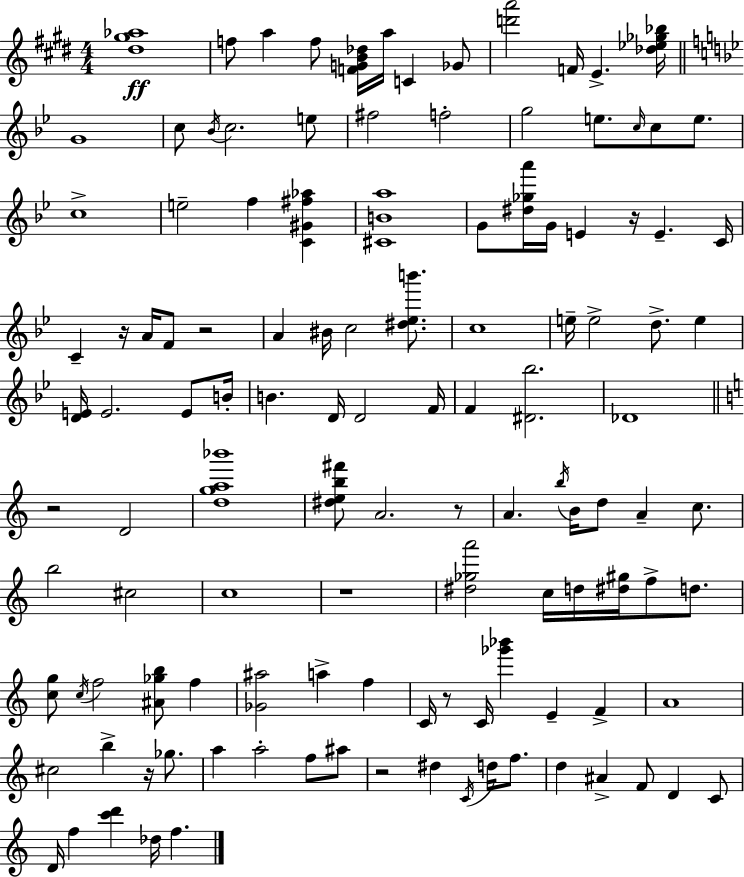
{
  \clef treble
  \numericTimeSignature
  \time 4/4
  \key e \major
  <dis'' gis'' aes''>1\ff | f''8 a''4 f''8 <f' g' b' des''>16 a''16 c'4 ges'8 | <d''' a'''>2 f'16 e'4.-> <des'' ees'' ges'' bes''>16 | \bar "||" \break \key bes \major g'1 | c''8 \acciaccatura { bes'16 } c''2. e''8 | fis''2 f''2-. | g''2 e''8. \grace { c''16 } c''8 e''8. | \break c''1-> | e''2-- f''4 <c' gis' fis'' aes''>4 | <cis' b' a''>1 | g'8 <dis'' ges'' a'''>16 g'16 e'4 r16 e'4.-- c'16 | \break c'4-- r16 a'16 f'8 r2 | a'4 bis'16 c''2 <dis'' ees'' b'''>8. | c''1 | e''16-- e''2-> d''8.-> e''4 | \break <d' e'>16 e'2. e'8 b'16-. | b'4. d'16 d'2 f'16 | f'4 <dis' bes''>2. | des'1 | \break \bar "||" \break \key c \major r2 d'2 | <d'' g'' a'' bes'''>1 | <dis'' e'' b'' fis'''>8 a'2. r8 | a'4. \acciaccatura { b''16 } b'16 d''8 a'4-- c''8. | \break b''2 cis''2 | c''1 | r1 | <dis'' ges'' a'''>2 c''16 d''16 <dis'' gis''>16 f''8-> d''8. | \break <c'' g''>8 \acciaccatura { c''16 } f''2 <ais' ges'' b''>8 f''4 | <ges' ais''>2 a''4-> f''4 | c'16 r8 c'16 <ges''' bes'''>4 e'4-- f'4-> | a'1 | \break cis''2 b''4-> r16 ges''8. | a''4 a''2-. f''8 ais''8 | r2 dis''4 \acciaccatura { c'16 } d''16 f''8. | d''4 ais'4-> f'8 d'4 c'8 | \break d'16 f''4 <c''' d'''>4 des''16 f''4. | \bar "|."
}